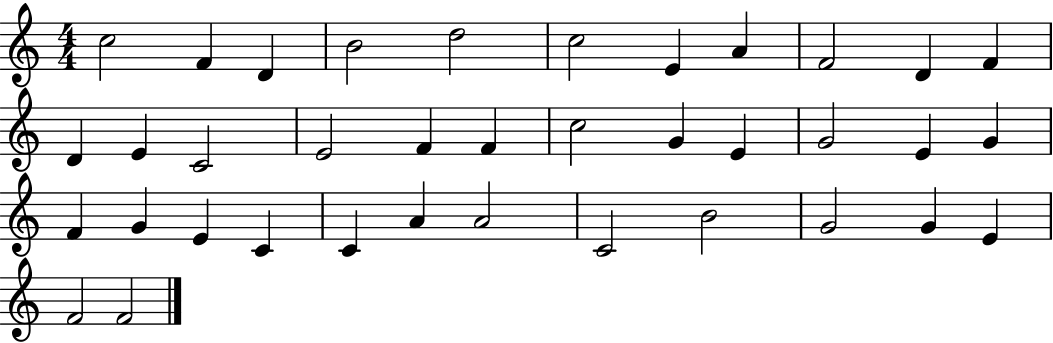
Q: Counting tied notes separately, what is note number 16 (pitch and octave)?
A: F4